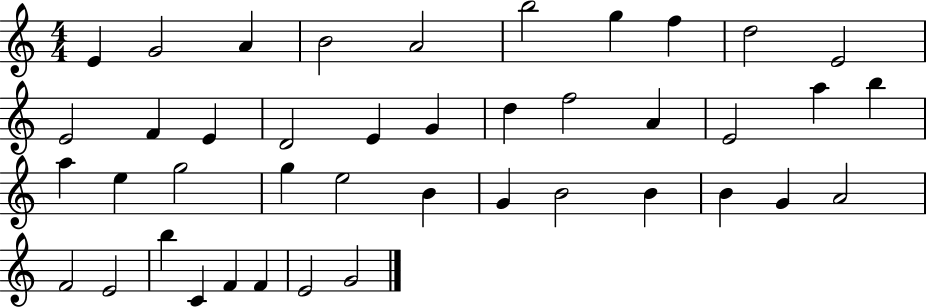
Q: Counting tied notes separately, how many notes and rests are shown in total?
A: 42